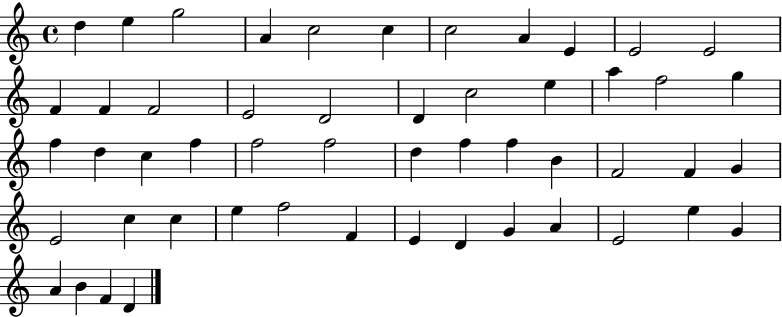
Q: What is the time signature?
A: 4/4